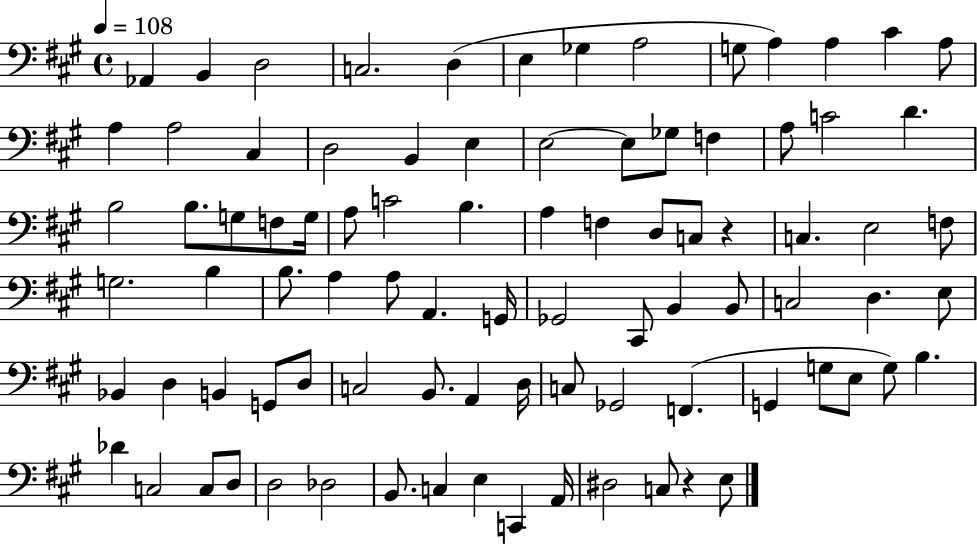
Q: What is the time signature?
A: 4/4